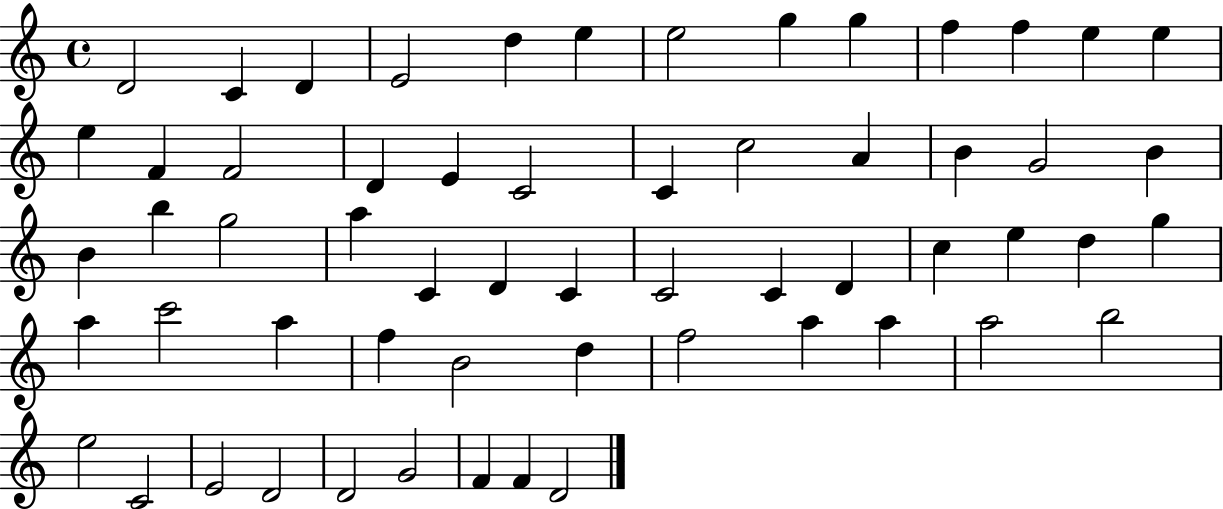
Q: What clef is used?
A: treble